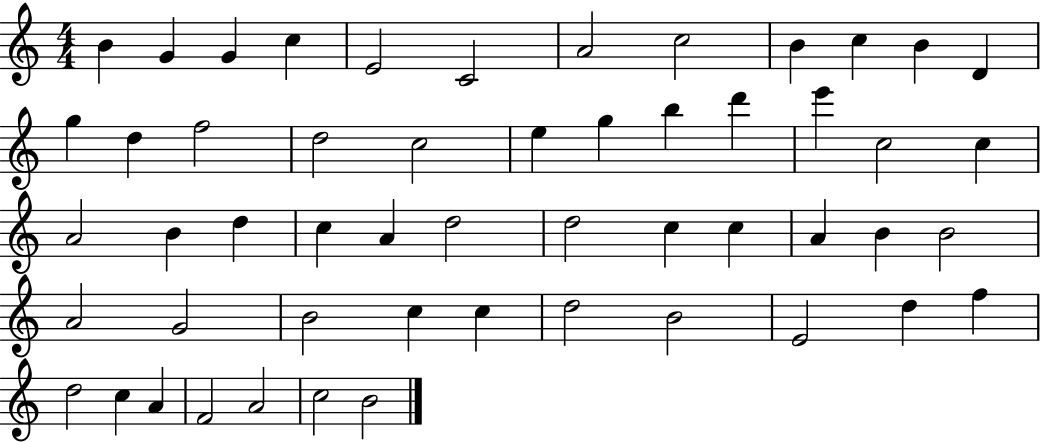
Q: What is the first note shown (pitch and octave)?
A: B4